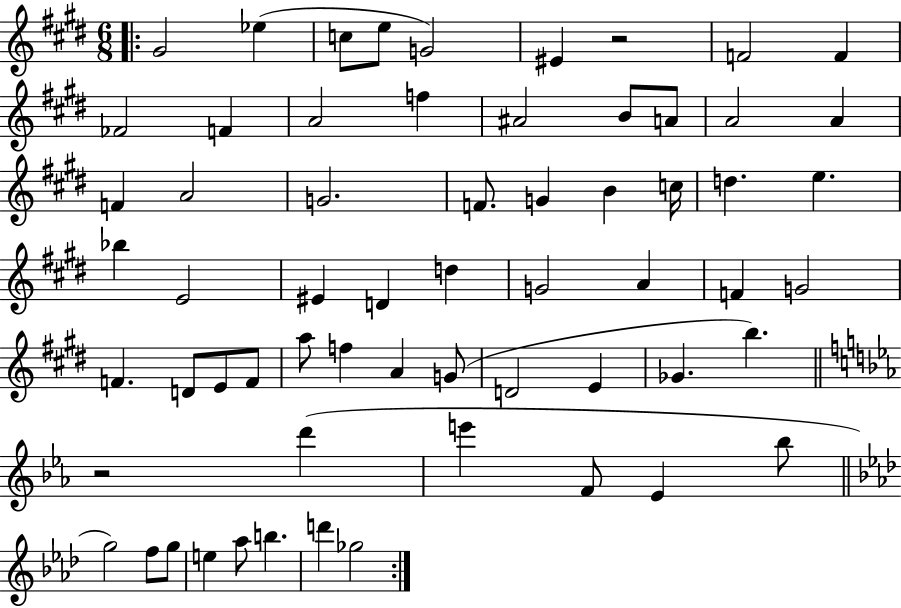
{
  \clef treble
  \numericTimeSignature
  \time 6/8
  \key e \major
  \repeat volta 2 { \bar ".|:" gis'2 ees''4( | c''8 e''8 g'2) | eis'4 r2 | f'2 f'4 | \break fes'2 f'4 | a'2 f''4 | ais'2 b'8 a'8 | a'2 a'4 | \break f'4 a'2 | g'2. | f'8. g'4 b'4 c''16 | d''4. e''4. | \break bes''4 e'2 | eis'4 d'4 d''4 | g'2 a'4 | f'4 g'2 | \break f'4. d'8 e'8 f'8 | a''8 f''4 a'4 g'8( | d'2 e'4 | ges'4. b''4.) | \break \bar "||" \break \key ees \major r2 d'''4( | e'''4 f'8 ees'4 bes''8 | \bar "||" \break \key aes \major g''2) f''8 g''8 | e''4 aes''8 b''4. | d'''4 ges''2 | }
}